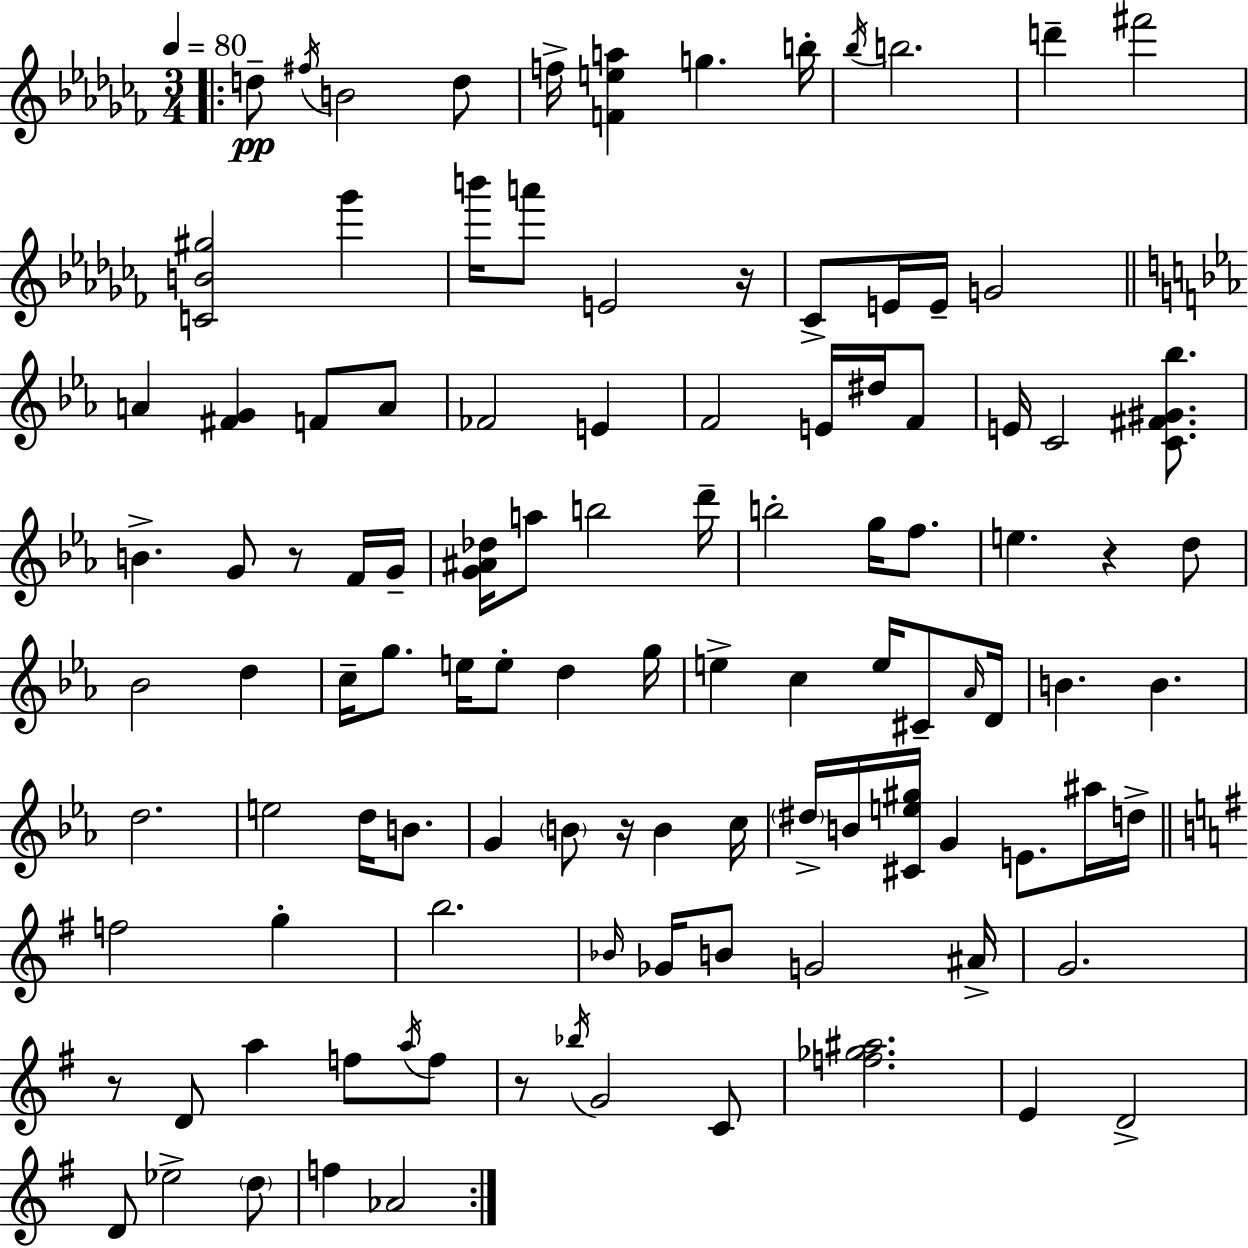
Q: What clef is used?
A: treble